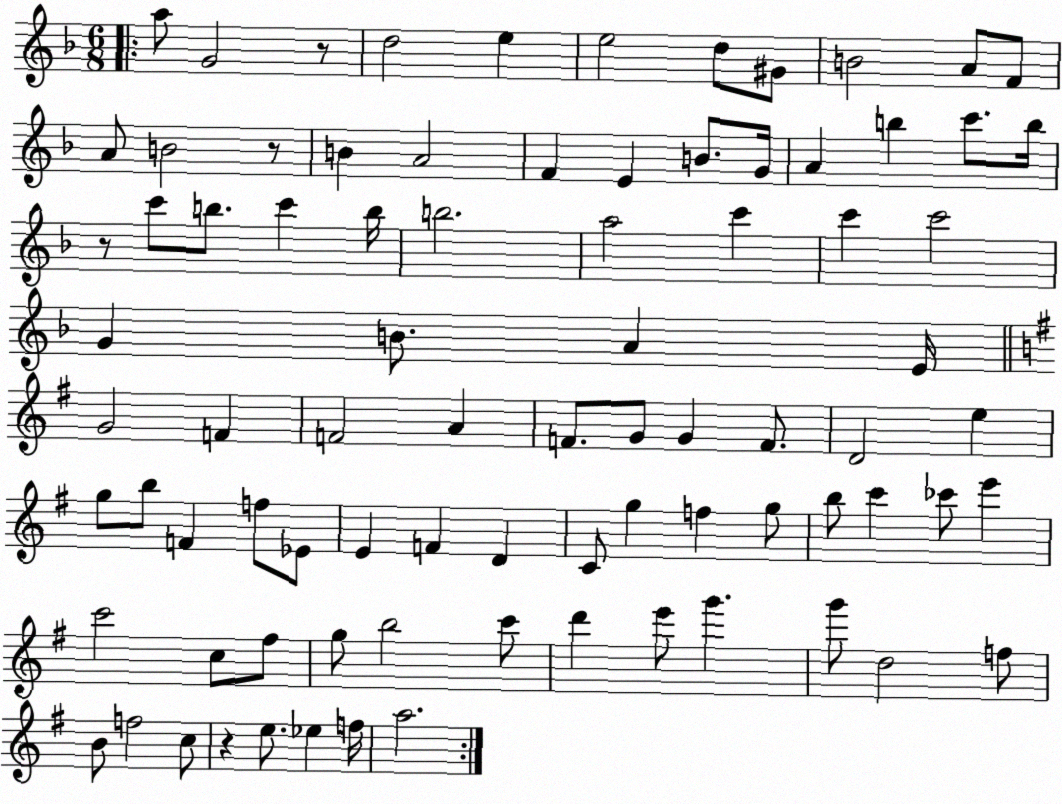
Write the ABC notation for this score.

X:1
T:
M:6/8
L:1/8
K:F
|: a G4 z | d4 e2 | e4 d ^G | =B4 A F |
A =B4 z | =B2 A4 | F2 E2 =B3/2 G/2 | A2 =b2 c'3/2 =b/2 |
z c' =b3/2 c'2 =b/2 | =b6 | a4 c'2 | c'2 c'4 |
G2 =B3/2 A2 E/2 ||
K:G
G4 =F2 | =F4 A2 | =F3/2 G G2 =F3/2 | D4 e2 |
g b =F2 =f _E | E2 =F2 D2 | C g2 =f2 g | b c'2 _c' e'2 |
c'4 c f | g b4 c' | d'2 e' g'3 | g' d4 =f |
B =f4 c | z2 e3/2 _e2 =f/2 | a6 :|